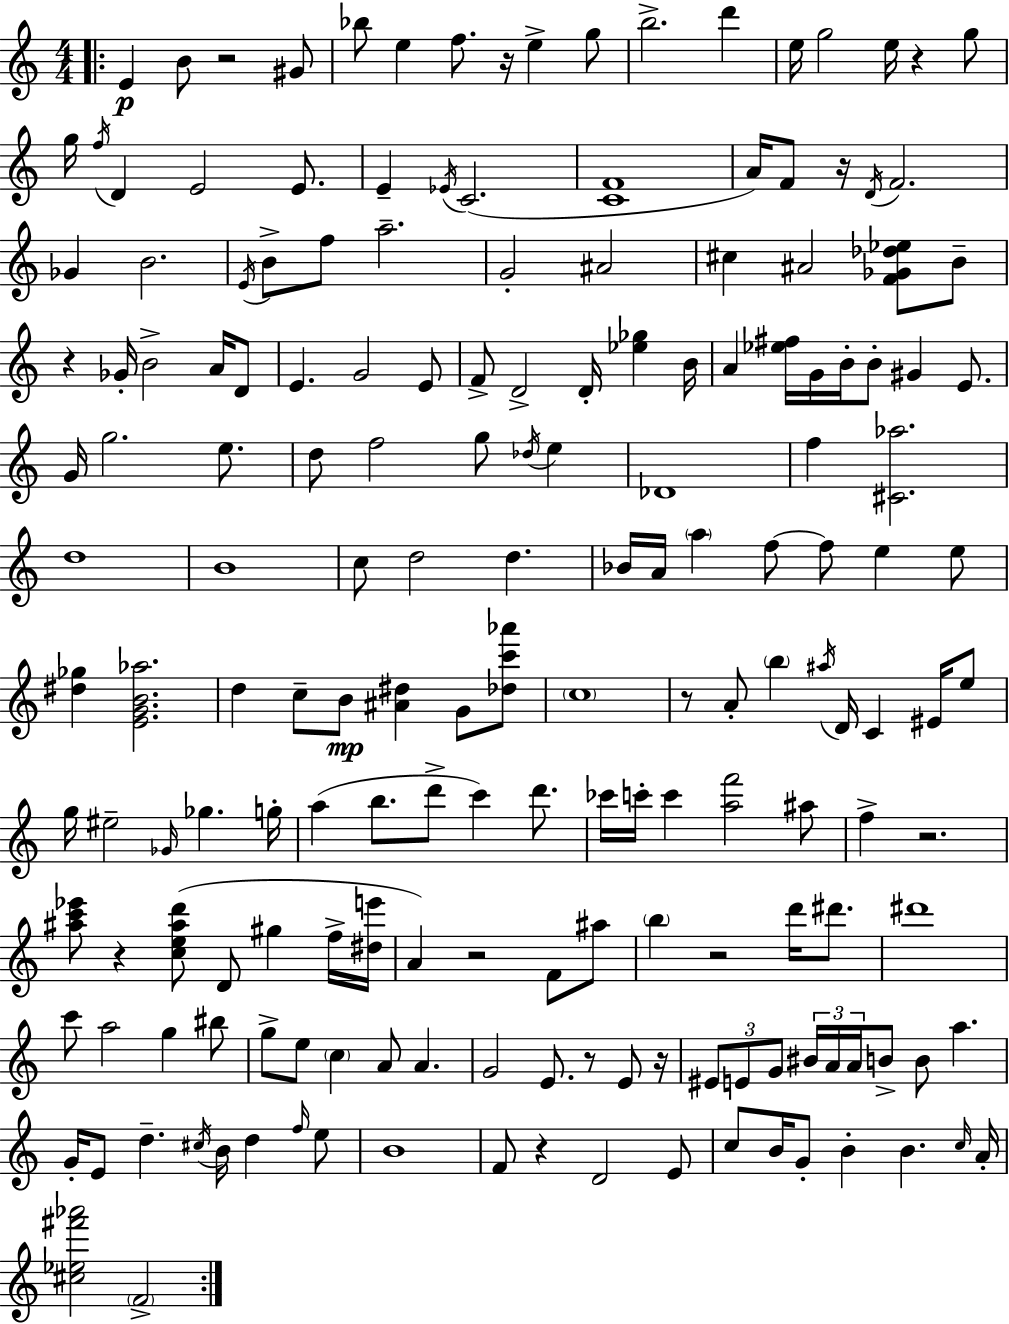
E4/q B4/e R/h G#4/e Bb5/e E5/q F5/e. R/s E5/q G5/e B5/h. D6/q E5/s G5/h E5/s R/q G5/e G5/s {F5/s} D4/q E4/h E4/e. E4/q {Eb4/s} C4/h. [C4,F4]/w A4/s F4/e R/s {D4/s} F4/h. Gb4/q B4/h. {E4/s} B4/e F5/e A5/h. G4/h A#4/h C#5/q A#4/h [F4,Gb4,Db5,Eb5]/e B4/e R/q Gb4/s B4/h A4/s D4/e E4/q. G4/h E4/e F4/e D4/h D4/s [Eb5,Gb5]/q B4/s A4/q [Eb5,F#5]/s G4/s B4/s B4/e G#4/q E4/e. G4/s G5/h. E5/e. D5/e F5/h G5/e {Db5/s} E5/q Db4/w F5/q [C#4,Ab5]/h. D5/w B4/w C5/e D5/h D5/q. Bb4/s A4/s A5/q F5/e F5/e E5/q E5/e [D#5,Gb5]/q [E4,G4,B4,Ab5]/h. D5/q C5/e B4/e [A#4,D#5]/q G4/e [Db5,C6,Ab6]/e C5/w R/e A4/e B5/q {A#5/s} D4/s C4/q E#4/s E5/e G5/s E#5/h {Gb4/s} Gb5/q. G5/s A5/q B5/e. D6/e C6/q D6/e. Cb6/s C6/s C6/q [A5,F6]/h A#5/e F5/q R/h. [A#5,C6,Eb6]/e R/q [C5,E5,A#5,D6]/e D4/e G#5/q F5/s [D#5,E6]/s A4/q R/h F4/e A#5/e B5/q R/h D6/s D#6/e. D#6/w C6/e A5/h G5/q B#5/e G5/e E5/e C5/q A4/e A4/q. G4/h E4/e. R/e E4/e R/s 3(E#4/e E4/e G4/e) 3(B#4/s A4/s A4/s) B4/e B4/e A5/q. G4/s E4/e D5/q. {C#5/s} B4/s D5/q {F5/s} E5/e B4/w F4/e R/q D4/h E4/e C5/e B4/s G4/e B4/q B4/q. {C5/s} A4/s [C#5,Eb5,F#6,Ab6]/h F4/h